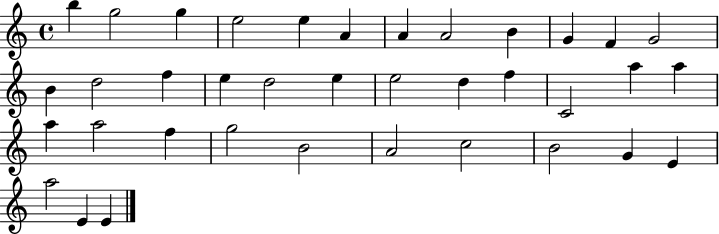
B5/q G5/h G5/q E5/h E5/q A4/q A4/q A4/h B4/q G4/q F4/q G4/h B4/q D5/h F5/q E5/q D5/h E5/q E5/h D5/q F5/q C4/h A5/q A5/q A5/q A5/h F5/q G5/h B4/h A4/h C5/h B4/h G4/q E4/q A5/h E4/q E4/q